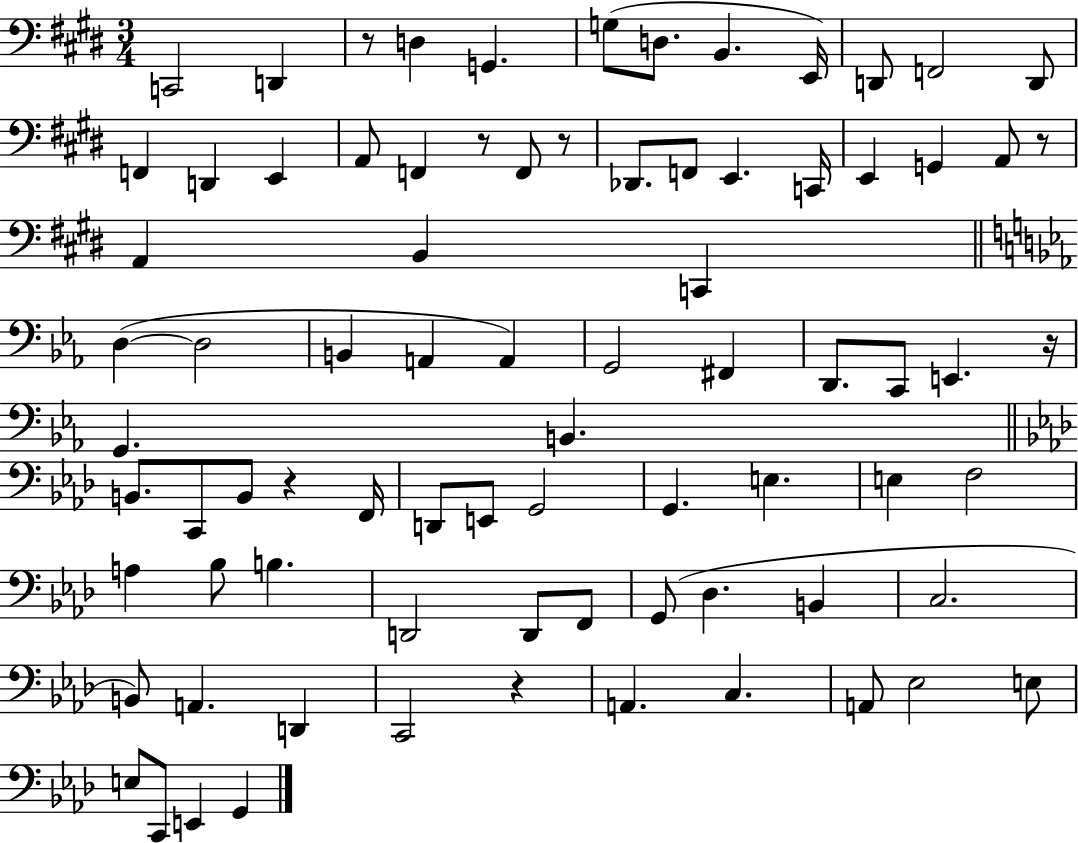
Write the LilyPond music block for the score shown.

{
  \clef bass
  \numericTimeSignature
  \time 3/4
  \key e \major
  c,2 d,4 | r8 d4 g,4. | g8( d8. b,4. e,16) | d,8 f,2 d,8 | \break f,4 d,4 e,4 | a,8 f,4 r8 f,8 r8 | des,8. f,8 e,4. c,16 | e,4 g,4 a,8 r8 | \break a,4 b,4 c,4 | \bar "||" \break \key ees \major d4~( d2 | b,4 a,4 a,4) | g,2 fis,4 | d,8. c,8 e,4. r16 | \break g,4. b,4. | \bar "||" \break \key f \minor b,8. c,8 b,8 r4 f,16 | d,8 e,8 g,2 | g,4. e4. | e4 f2 | \break a4 bes8 b4. | d,2 d,8 f,8 | g,8( des4. b,4 | c2. | \break b,8) a,4. d,4 | c,2 r4 | a,4. c4. | a,8 ees2 e8 | \break e8 c,8 e,4 g,4 | \bar "|."
}